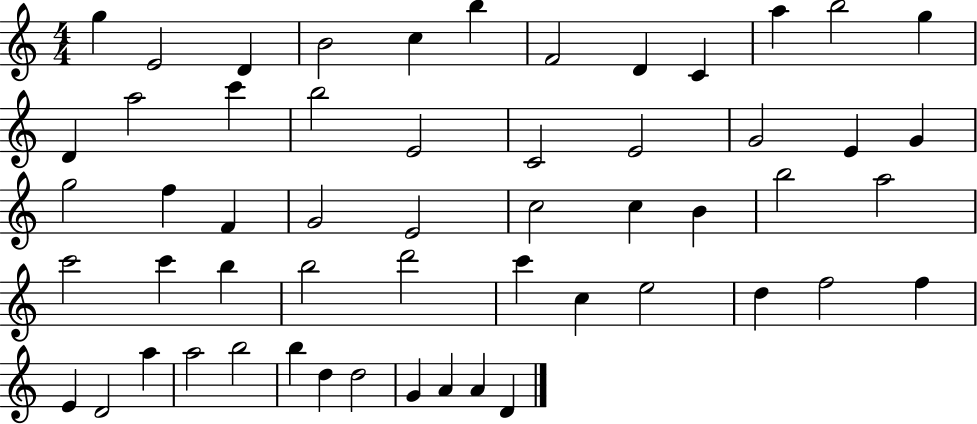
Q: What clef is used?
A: treble